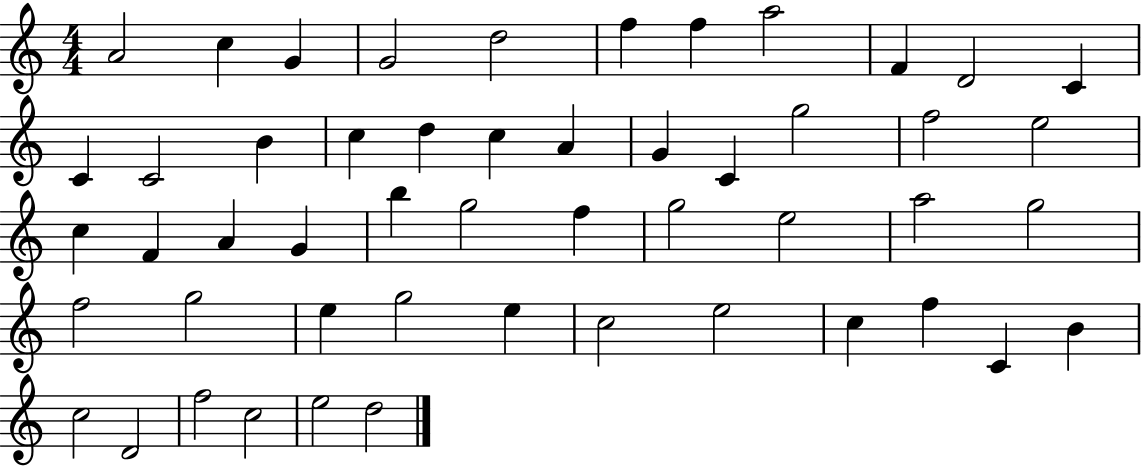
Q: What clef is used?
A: treble